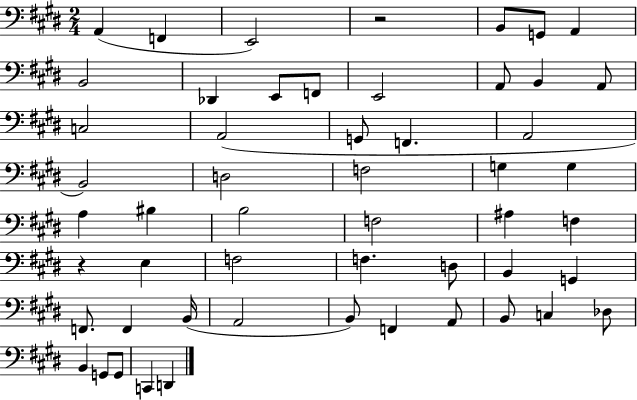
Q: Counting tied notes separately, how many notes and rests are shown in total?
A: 53